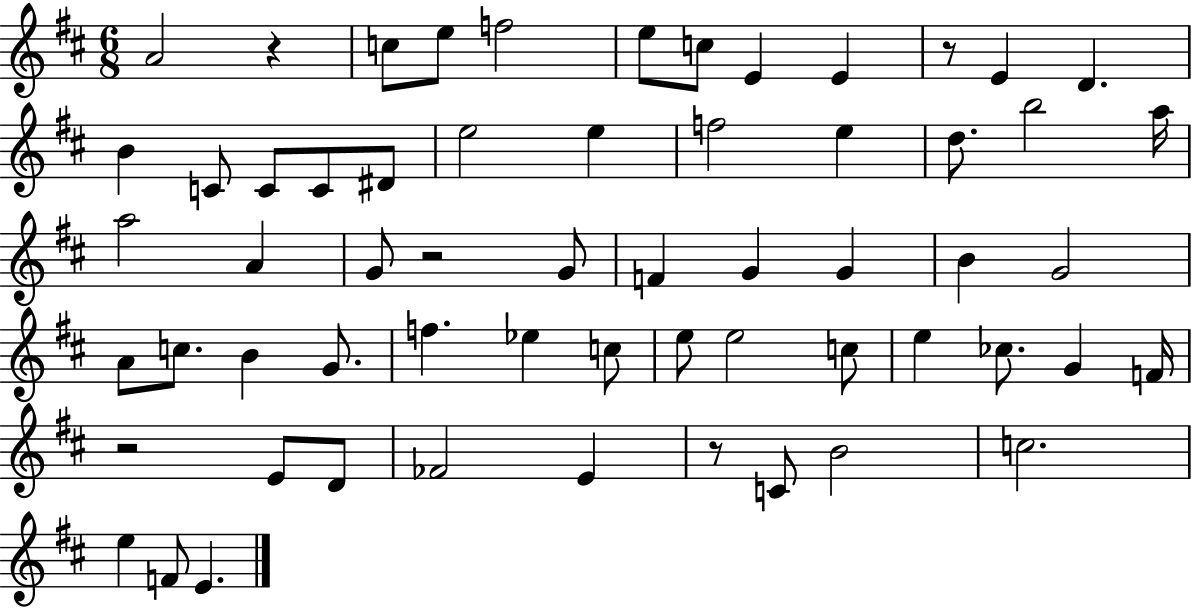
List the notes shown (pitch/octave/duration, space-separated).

A4/h R/q C5/e E5/e F5/h E5/e C5/e E4/q E4/q R/e E4/q D4/q. B4/q C4/e C4/e C4/e D#4/e E5/h E5/q F5/h E5/q D5/e. B5/h A5/s A5/h A4/q G4/e R/h G4/e F4/q G4/q G4/q B4/q G4/h A4/e C5/e. B4/q G4/e. F5/q. Eb5/q C5/e E5/e E5/h C5/e E5/q Cb5/e. G4/q F4/s R/h E4/e D4/e Fb4/h E4/q R/e C4/e B4/h C5/h. E5/q F4/e E4/q.